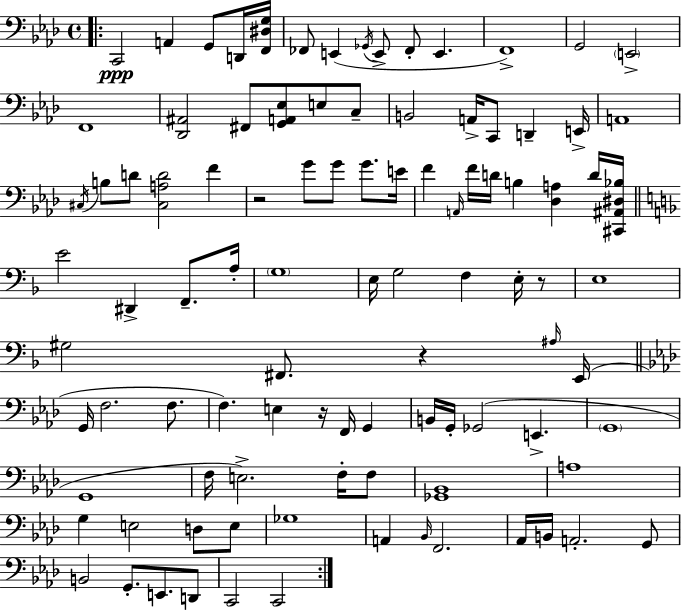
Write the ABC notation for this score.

X:1
T:
M:C
L:1/8
K:Ab clef=bass
|: !ppp!C,,4 =A,,2 G,, =D,,/2 [F,,^D,G,]/2 | _F,, (=E,,2 {/_G,,/2} !accent!=E,, ._F,, =E,,3 | !accent!F,,8) | G,,4 !accent!=E,,4 |
F,,8 | [D,,^A,,]4 ^F,, [G,,=A,,E,] =E, !tenuto!C, | =B,,4 !accent!=A,,/2 C,, !tenuto!=D,,2 !accent!=E,,/2 | =A,,8 |
{/^C,/2} =B, =D [^C,=A,=D]4 F2 | z4 G G G3/2 =E/2 | F2 {=A,,/2} F/2 =D/2 =B,2 [_D,=A,]2 =D/2 [^C,,^A,,^D,_B,]/2 ||
K:F clef=bass
E4 !accent!^D,,2 !tenuto!F,,3/2 .A,/2 | G,8 | E,/2 G,4 F,2 .E,/2 z | E,8 |
^G,4 ^F,,3/2 z2 {^A,/2} (E,,/2 ||
K:Fm clef=bass
G,,/2 F,6 F,3/2 | F,3) =E,2 z/2 F,,/2 G,,2 | =B,,/2 .G,,/2 (_G,,4 !accent!=E,,3 | G,,8 |
G,,8 | F,/2 !accent!=E,6) .F,/2 F, | [_G,,B,,]8 | =A,8 |
G,2 =E,4 =D, =E, | _G,8 | =A,,2 {B,,/2} F,,6 | A,,/2 =B,,/2 .=A,,6 G,, |
=B,,4 .G,,3/2 =E,,3/2 =D,, | C,,4 C,,4 :|